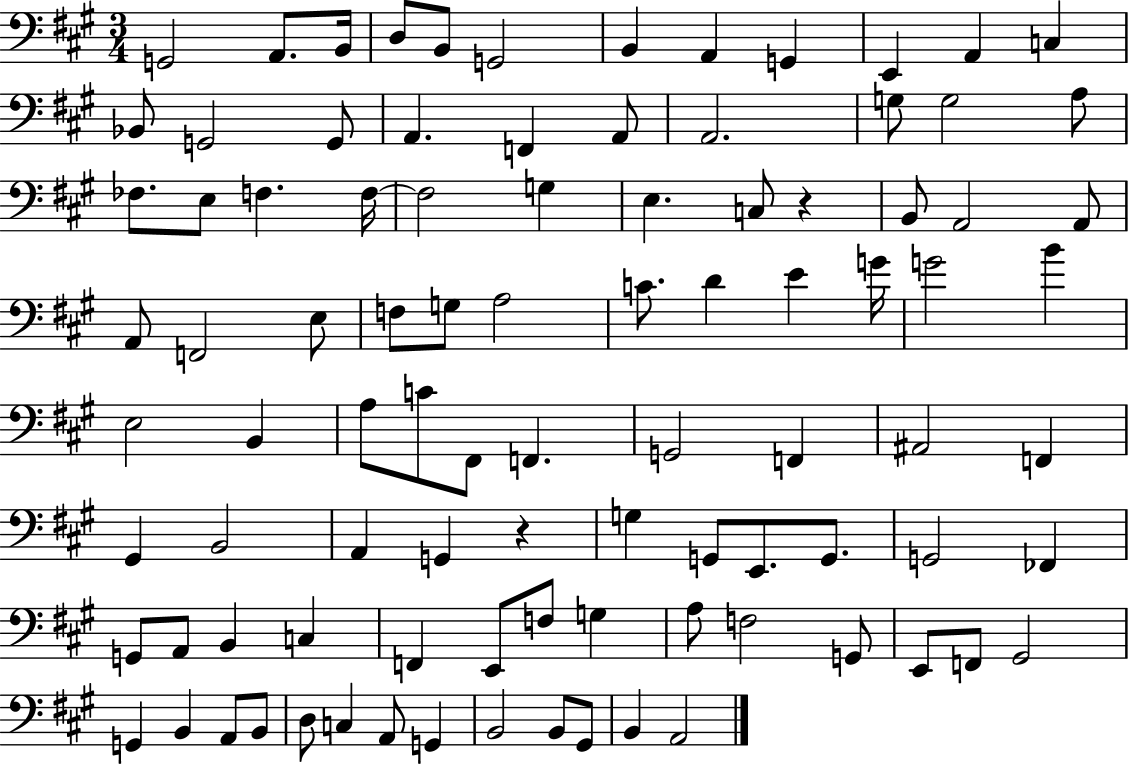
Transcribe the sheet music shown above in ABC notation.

X:1
T:
M:3/4
L:1/8
K:A clef=bass
=G,,4 A,,3/2 B,,/2 | D, B,, =G,,4 | B,,2 A,,2 =G,,2 | E,,2 A,,2 =C,2 |
_B,, =G,,4 =G,, | A,,3 =F,,2 A,, | A,,6 | =G, =G,4 A, |
_F,3/2 E, =F,3 =F,/2- | =F,4 =G,2 | E,3 =C, z2 | B,, A,,4 A,, |
A,, =F,,4 E, | =F, =G, A,4 | =C3/2 D2 E2 =G/2 | =G4 B2 |
E,4 B,,2 | A, =C F,, =F,,3 | =G,,4 =F,,2 | ^A,,4 =F,,2 |
G,,2 B,,4 | A,,2 =G,,2 z2 | =G,2 =G,, E,,3/2 =G,,3/2 | =G,,4 _F,,2 |
=G,, A,, B,,2 =C,2 | =F,,2 E,, =F, =G,2 | A, =F,4 =G,, | E,, =F,, G,,4 |
=G,,2 B,,2 A,, B,, | D, =C,2 A,, =G,,2 | B,,4 B,, G,, | B,,2 A,,4 |]